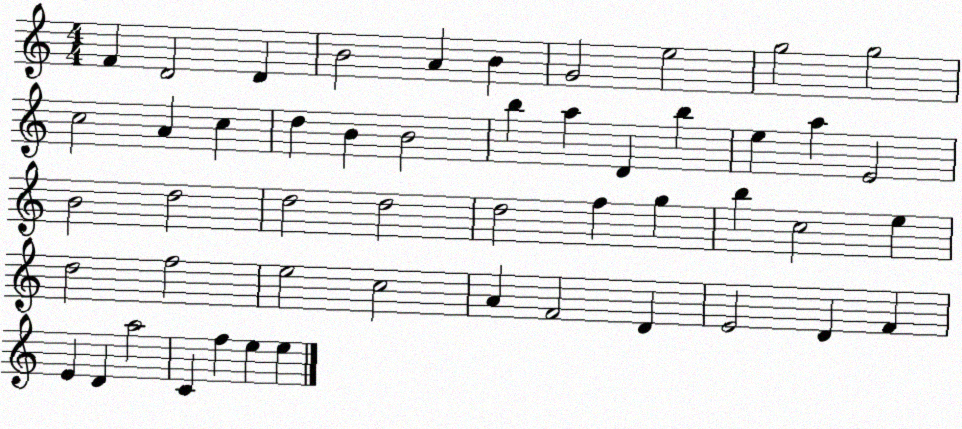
X:1
T:
M:4/4
L:1/8
K:C
F2 D4 D2 | B4 A2 B2 | G4 e4 | g4 g4 |
c4 A2 c2 | d2 B2 B4 | b2 a2 D2 b2 | e2 a2 E4 |
B4 d4 | d4 d4 | d4 f2 g2 | b2 c4 e2 |
d4 f4 | e4 c4 | A2 F4 D2 | E4 D2 F2 |
E2 D2 a4 | C2 f2 e2 e2 |]